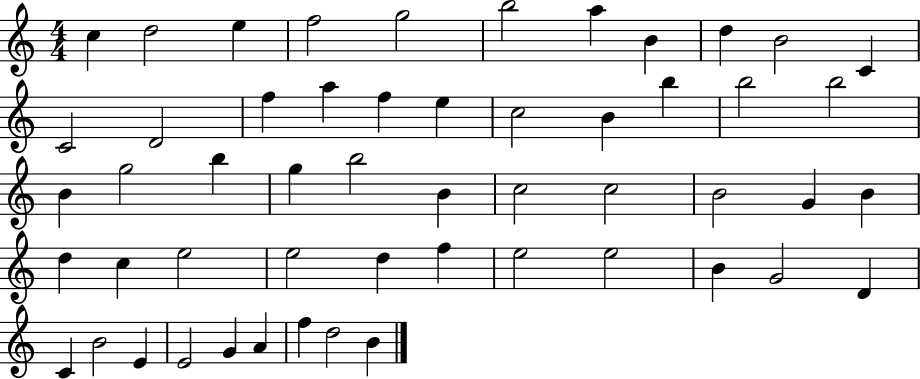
C5/q D5/h E5/q F5/h G5/h B5/h A5/q B4/q D5/q B4/h C4/q C4/h D4/h F5/q A5/q F5/q E5/q C5/h B4/q B5/q B5/h B5/h B4/q G5/h B5/q G5/q B5/h B4/q C5/h C5/h B4/h G4/q B4/q D5/q C5/q E5/h E5/h D5/q F5/q E5/h E5/h B4/q G4/h D4/q C4/q B4/h E4/q E4/h G4/q A4/q F5/q D5/h B4/q